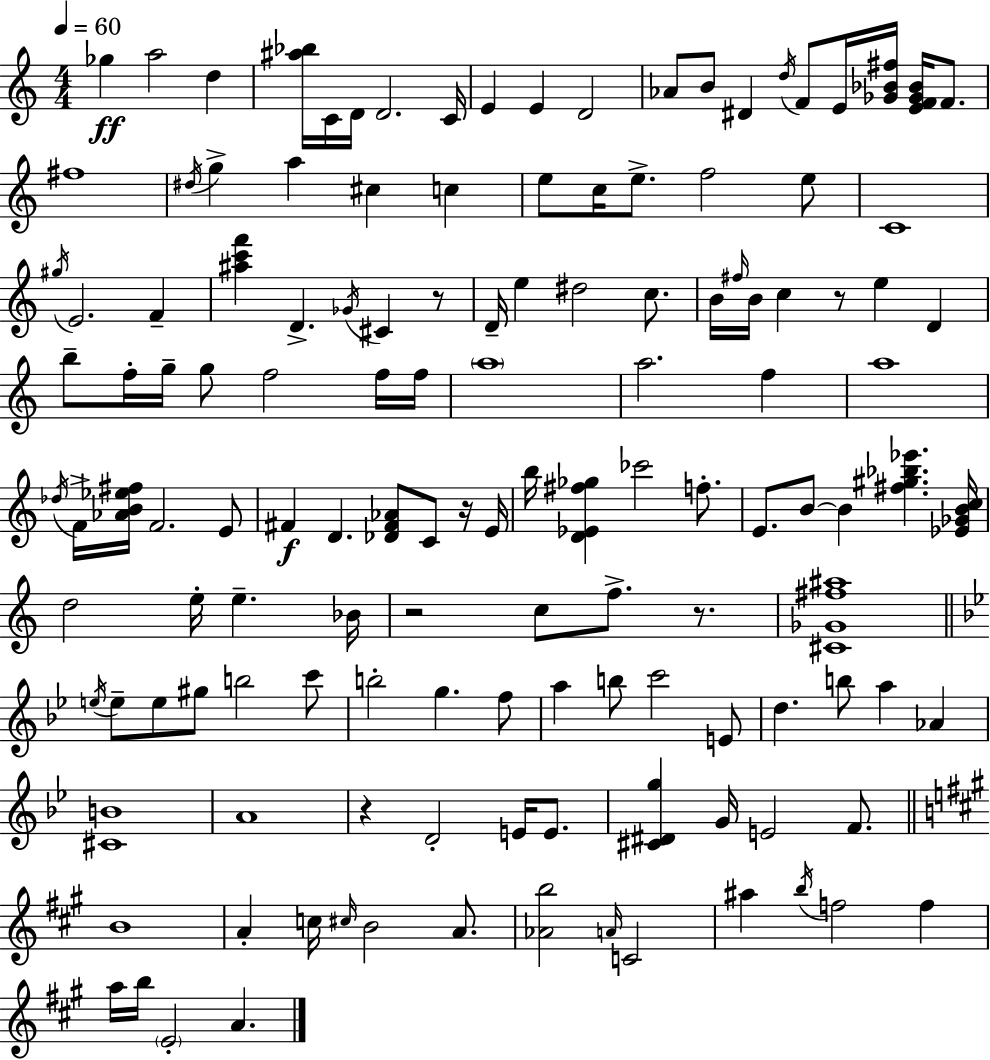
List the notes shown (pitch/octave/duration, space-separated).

Gb5/q A5/h D5/q [A#5,Bb5]/s C4/s D4/s D4/h. C4/s E4/q E4/q D4/h Ab4/e B4/e D#4/q {D5/s} F4/e E4/s [Gb4,Bb4,F#5]/s [E4,F4,Gb4,Bb4]/s F4/e. F#5/w {D#5/s} G5/q A5/q C#5/q C5/q E5/e C5/s E5/e. F5/h E5/e C4/w {G#5/s} E4/h. F4/q [A#5,C6,F6]/q D4/q. {Gb4/s} C#4/q R/e D4/s E5/q D#5/h C5/e. B4/s {F#5/s} B4/s C5/q R/e E5/q D4/q B5/e F5/s G5/s G5/e F5/h F5/s F5/s A5/w A5/h. F5/q A5/w {Db5/s} F4/s [Ab4,B4,Eb5,F#5]/s F4/h. E4/e F#4/q D4/q. [Db4,F#4,Ab4]/e C4/e R/s E4/s B5/s [D4,Eb4,F#5,Gb5]/q Cb6/h F5/e. E4/e. B4/e B4/q [F#5,G#5,Bb5,Eb6]/q. [Eb4,Gb4,B4,C5]/s D5/h E5/s E5/q. Bb4/s R/h C5/e F5/e. R/e. [C#4,Gb4,F#5,A#5]/w {E5/s} E5/e E5/e G#5/e B5/h C6/e B5/h G5/q. F5/e A5/q B5/e C6/h E4/e D5/q. B5/e A5/q Ab4/q [C#4,B4]/w A4/w R/q D4/h E4/s E4/e. [C#4,D#4,G5]/q G4/s E4/h F4/e. B4/w A4/q C5/s {C#5/s} B4/h A4/e. [Ab4,B5]/h {A4/s} C4/h A#5/q {B5/s} F5/h F5/q A5/s B5/s E4/h A4/q.